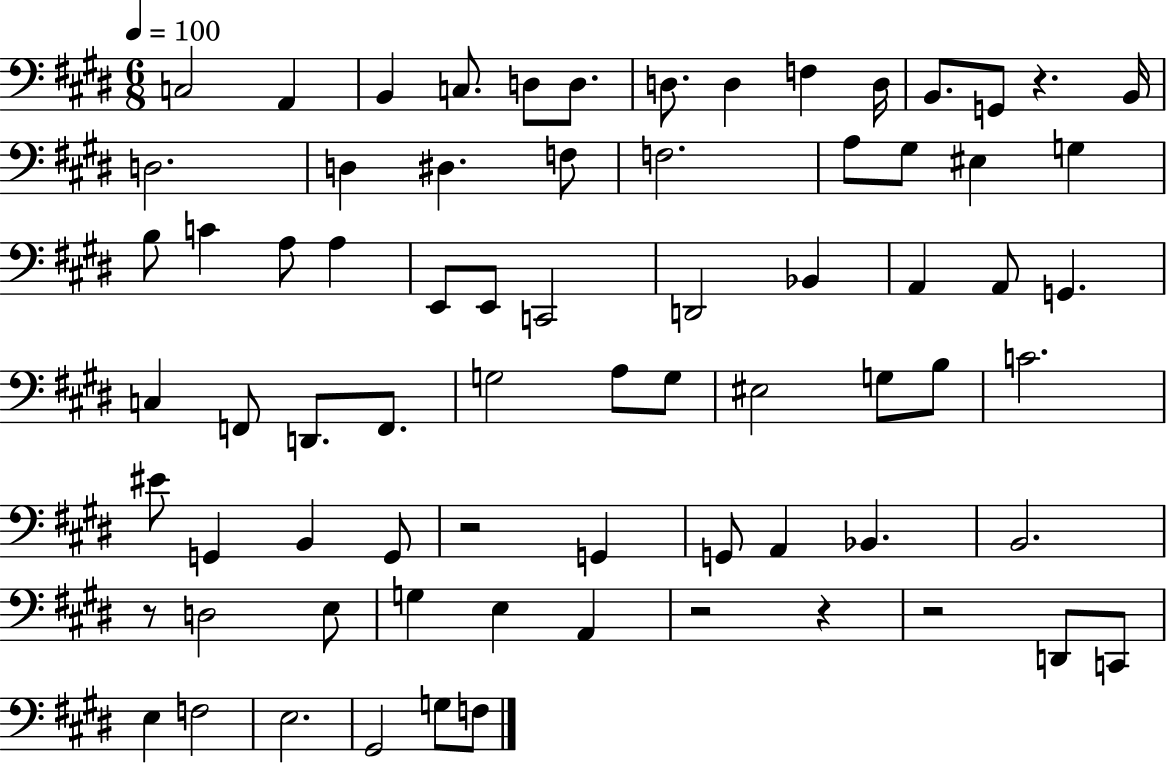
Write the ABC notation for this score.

X:1
T:
M:6/8
L:1/8
Q:1/4=100
K:E clef=bass
=C,4 A,,2 | B,,2 =C,3/2 =D, =D,3/2 | =D,3/2 =D,2 =F,2 =D,/2 | B,,3/2 =G,, z3 B,,/2 |
=D,6 | =D,2 ^D,3 =F, | =F,6 | A, G, ^E,2 =G,2 |
B, =C2 A, A,2 | E,, E,, =C,,4 | =D,,4 _B,,2 | A,,2 A,, =G,,3 |
=C,2 =F,, =D,,3/2 =F,,3/2 | =G,4 A, =G, | ^E,4 =G, B, | =C6 |
^E =G,,2 B,,2 =G,, | z4 =G,,2 | =G,, A,,2 _B,,3 | B,,6 |
z =D,4 E, | =G,2 E,2 A,,2 | z4 z2 | z4 =D,, =C,, |
E,2 =F,4 | E,6 | G,,4 =G, =F, |]